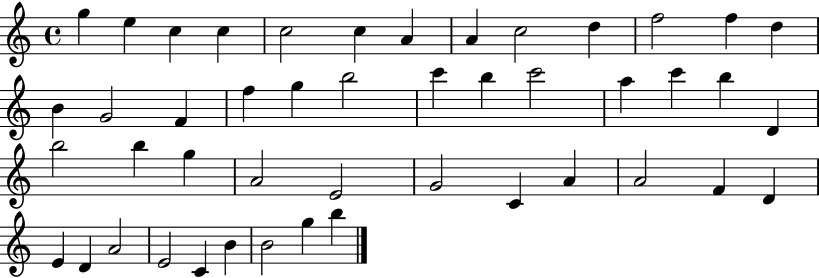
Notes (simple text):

G5/q E5/q C5/q C5/q C5/h C5/q A4/q A4/q C5/h D5/q F5/h F5/q D5/q B4/q G4/h F4/q F5/q G5/q B5/h C6/q B5/q C6/h A5/q C6/q B5/q D4/q B5/h B5/q G5/q A4/h E4/h G4/h C4/q A4/q A4/h F4/q D4/q E4/q D4/q A4/h E4/h C4/q B4/q B4/h G5/q B5/q